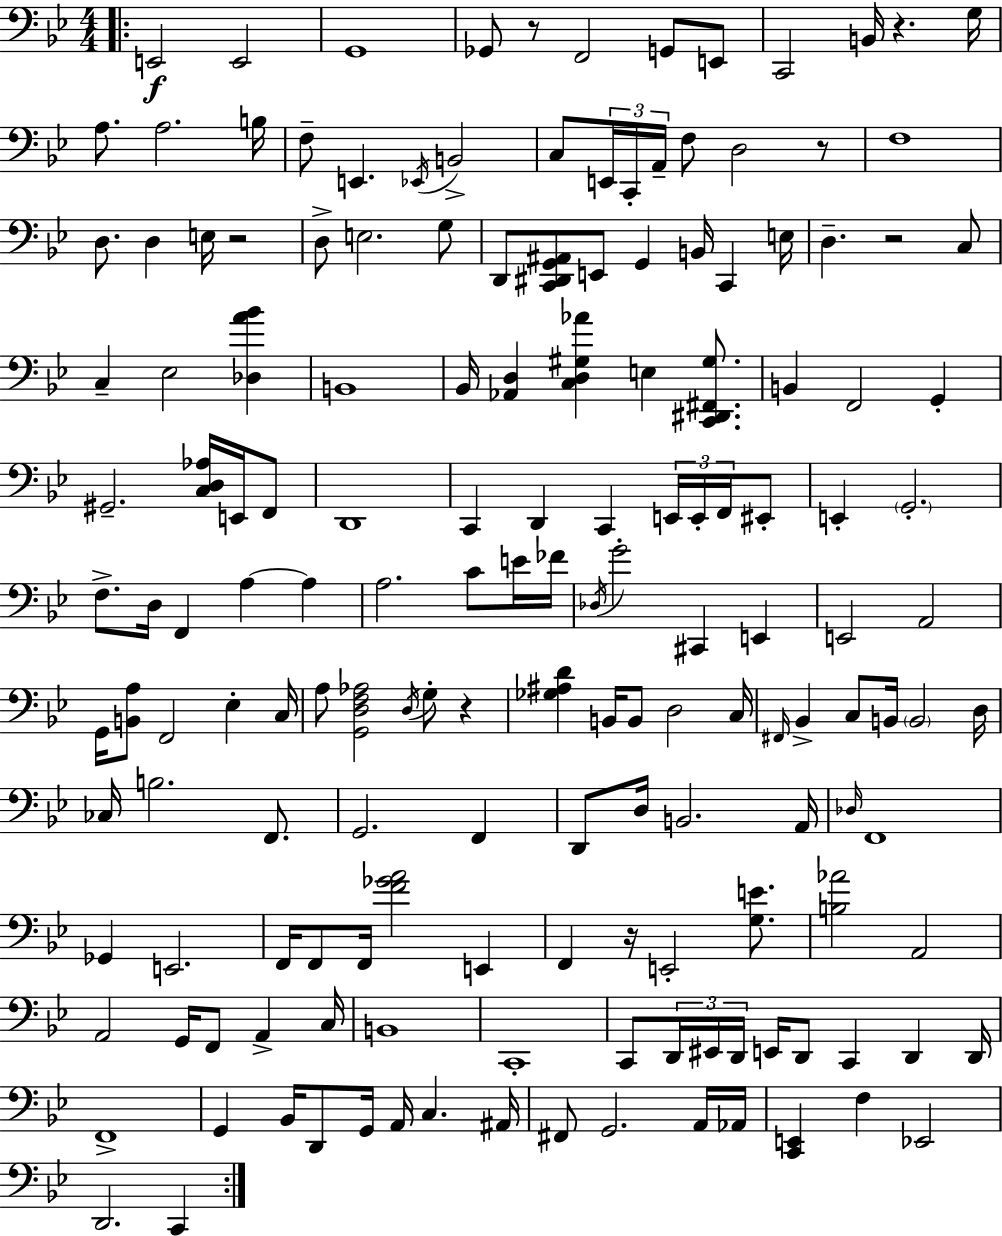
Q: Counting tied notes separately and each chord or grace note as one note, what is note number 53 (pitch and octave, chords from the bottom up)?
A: [C3,D3,Ab3]